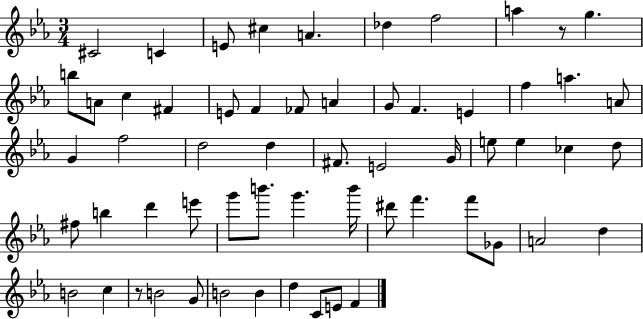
X:1
T:
M:3/4
L:1/8
K:Eb
^C4 =C2 | =E ^c2 =A3 | _d2 f4 | =a2 z g3 |
=b =A c2 ^F2 | =E F2 _F =A2 | G F3 =E2 | f2 =a3 =A |
G2 f4 | d4 d2 | ^F3/2 =E4 G/2 | =e =e2 _c2 d |
^f =b2 d'2 =e' | g' =b'3/2 g'3 =b'/2 | ^d' f'3 f' _G | =A4 d2 |
=B4 c2 | z =B4 G | =B4 =B2 | d2 C =E F2 |]